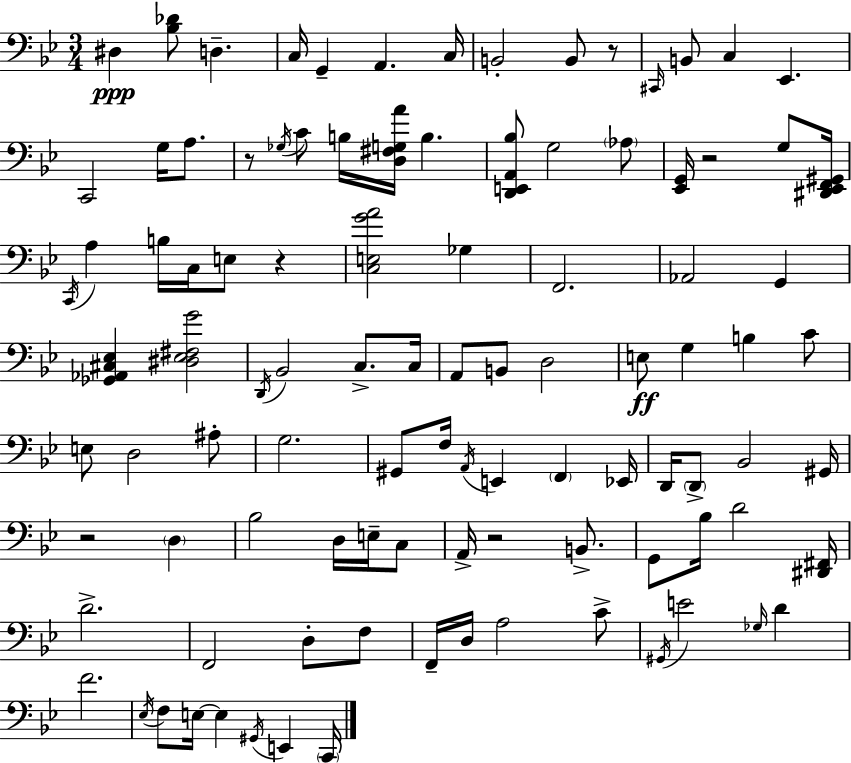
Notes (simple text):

D#3/q [Bb3,Db4]/e D3/q. C3/s G2/q A2/q. C3/s B2/h B2/e R/e {C#2/s} B2/e C3/q Eb2/q. C2/h G3/s A3/e. R/e {Gb3/s} C4/e B3/s [D3,F#3,G3,A4]/s B3/q. [D2,E2,A2,Bb3]/e G3/h Ab3/e [Eb2,G2]/s R/h G3/e [D#2,Eb2,F2,G#2]/s {C2/s} A3/q B3/s C3/s E3/e R/q [C3,E3,G4,A4]/h Gb3/q F2/h. Ab2/h G2/q [Gb2,Ab2,C#3,Eb3]/q [D#3,Eb3,F#3,G4]/h {D2/s} Bb2/h C3/e. C3/s A2/e B2/e D3/h E3/e G3/q B3/q C4/e E3/e D3/h A#3/e G3/h. G#2/e F3/s {A2/s} E2/q F2/q Eb2/s D2/s D2/e Bb2/h G#2/s R/h D3/q Bb3/h D3/s E3/s C3/e A2/s R/h B2/e. G2/e Bb3/s D4/h [D#2,F#2]/s D4/h. F2/h D3/e F3/e F2/s D3/s A3/h C4/e {G#2/s} E4/h {Gb3/s} D4/q F4/h. {Eb3/s} F3/e E3/s E3/q {G#2/s} E2/q C2/s